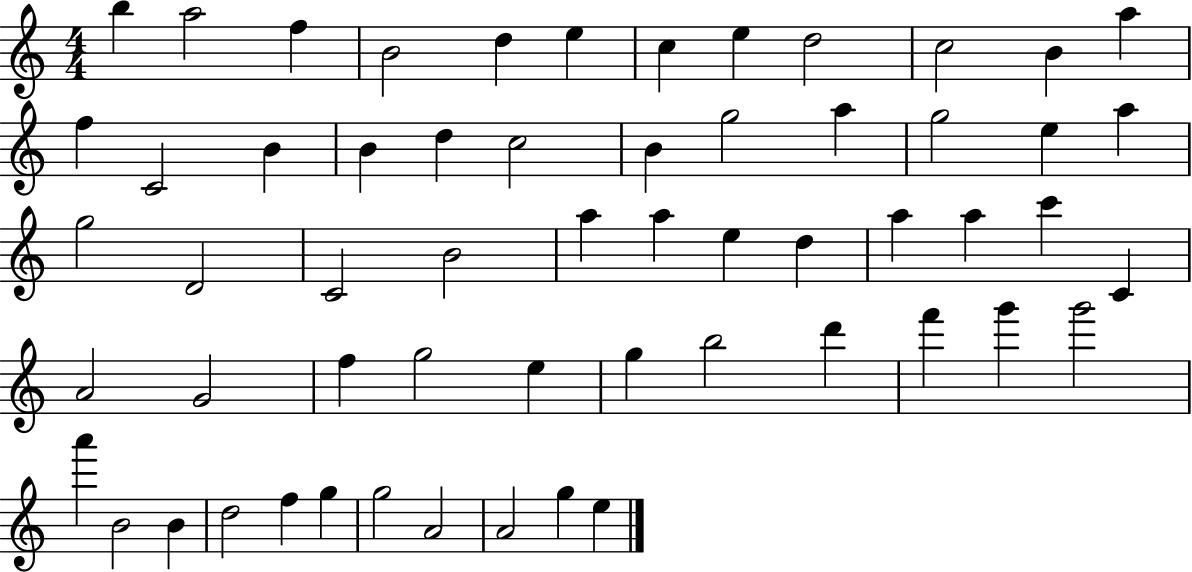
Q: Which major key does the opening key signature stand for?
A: C major